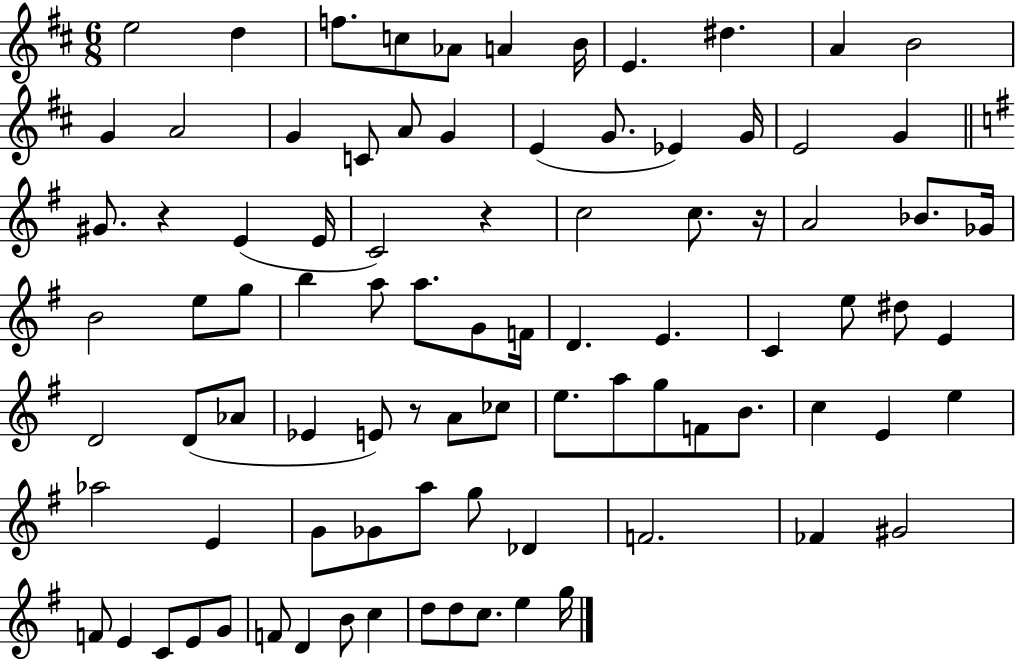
{
  \clef treble
  \numericTimeSignature
  \time 6/8
  \key d \major
  e''2 d''4 | f''8. c''8 aes'8 a'4 b'16 | e'4. dis''4. | a'4 b'2 | \break g'4 a'2 | g'4 c'8 a'8 g'4 | e'4( g'8. ees'4) g'16 | e'2 g'4 | \break \bar "||" \break \key g \major gis'8. r4 e'4( e'16 | c'2) r4 | c''2 c''8. r16 | a'2 bes'8. ges'16 | \break b'2 e''8 g''8 | b''4 a''8 a''8. g'8 f'16 | d'4. e'4. | c'4 e''8 dis''8 e'4 | \break d'2 d'8( aes'8 | ees'4 e'8) r8 a'8 ces''8 | e''8. a''8 g''8 f'8 b'8. | c''4 e'4 e''4 | \break aes''2 e'4 | g'8 ges'8 a''8 g''8 des'4 | f'2. | fes'4 gis'2 | \break f'8 e'4 c'8 e'8 g'8 | f'8 d'4 b'8 c''4 | d''8 d''8 c''8. e''4 g''16 | \bar "|."
}